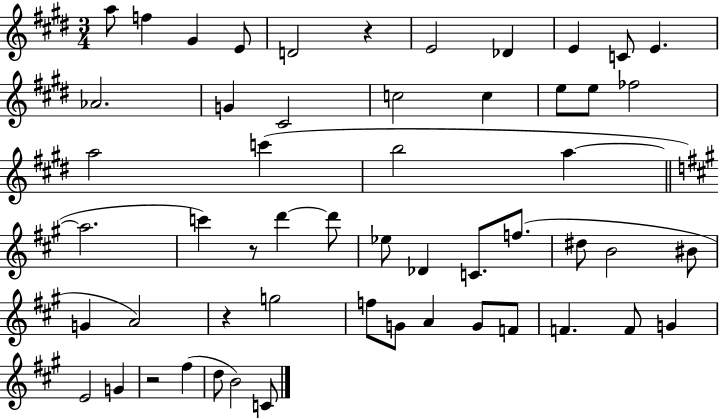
X:1
T:
M:3/4
L:1/8
K:E
a =f2 G2 E | =D4 z2 | E4 _D2 | E2 =C E3 |
_A6 | =G2 C4 | =c4 =c2 | e e _f4 |
a4 (=c'2 | b4 a2- ||
K:A
a6 | =c'2) z d'2- d' | _e _D2 =C3/2 (=f3/2 | ^d B4 ^B |
=G2 A4) | z2 =g4 | =f =G A2 =G =F | =F3 =F =G2 |
E4 =G2 | z4 (f2 | d B4) =C |]